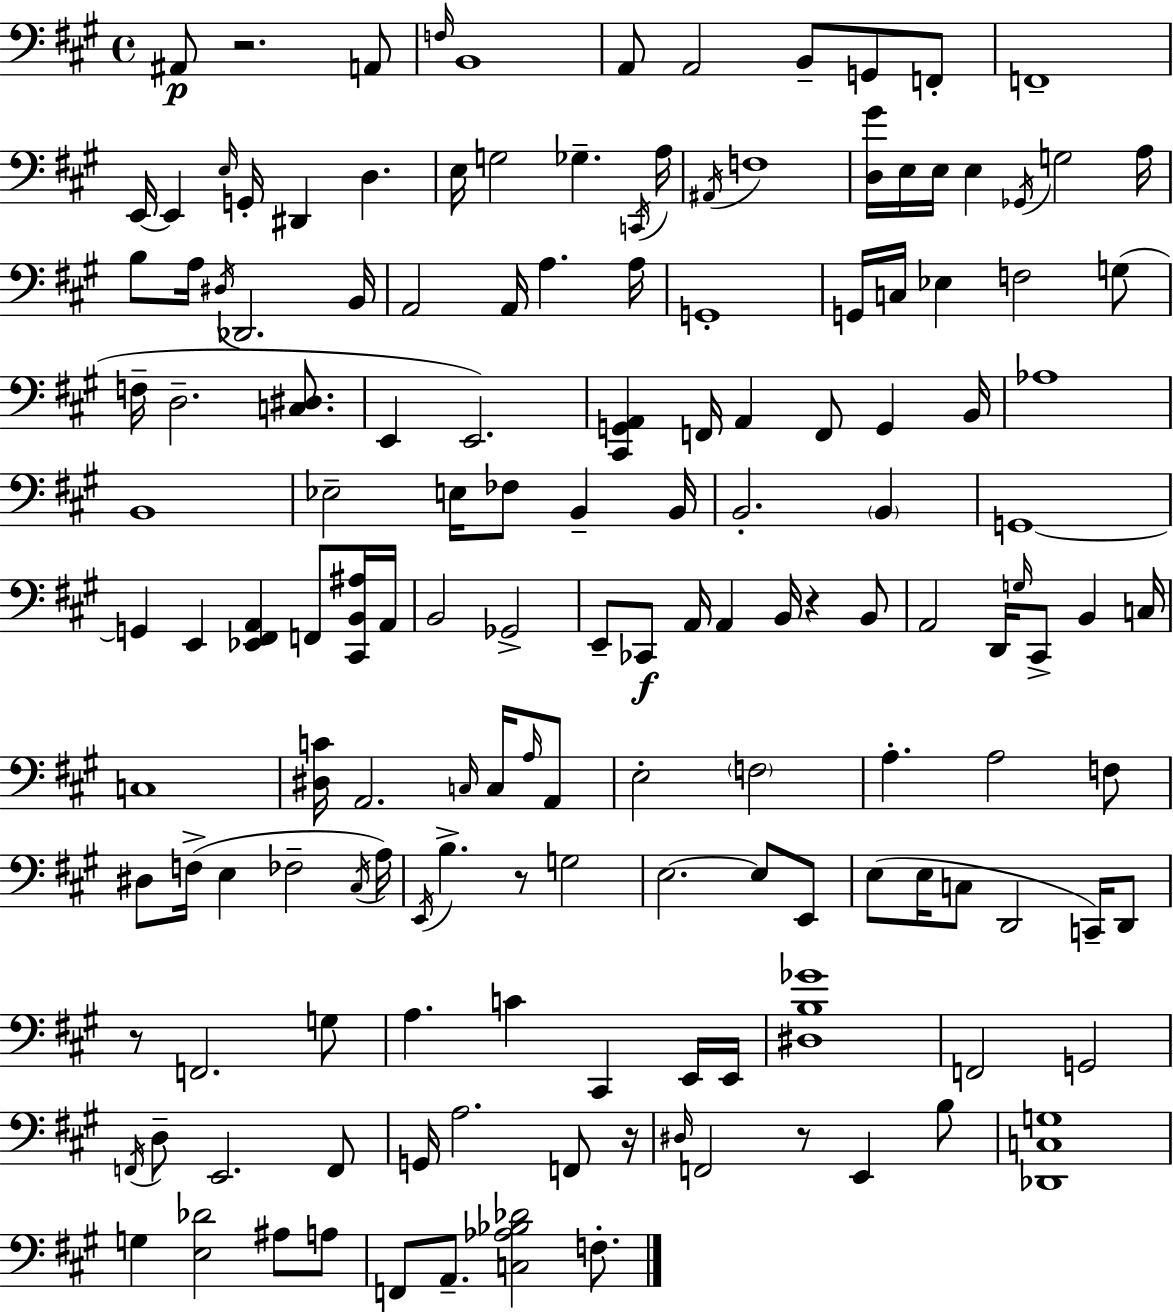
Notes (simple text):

A#2/e R/h. A2/e {F3/s} B2/w A2/e A2/h B2/e G2/e F2/e F2/w E2/s E2/q {E3/s} G2/s D#2/q D3/q. E3/s G3/h Gb3/q. {C2/s} A3/s {A#2/s} F3/w [D3,G#4]/s E3/s E3/s E3/q {Gb2/s} G3/h A3/s B3/e A3/s {D#3/s} Db2/h. B2/s A2/h A2/s A3/q. A3/s G2/w G2/s C3/s Eb3/q F3/h G3/e F3/s D3/h. [C3,D#3]/e. E2/q E2/h. [C#2,G2,A2]/q F2/s A2/q F2/e G2/q B2/s Ab3/w B2/w Eb3/h E3/s Fb3/e B2/q B2/s B2/h. B2/q G2/w G2/q E2/q [Eb2,F#2,A2]/q F2/e [C#2,B2,A#3]/s A2/s B2/h Gb2/h E2/e Cb2/e A2/s A2/q B2/s R/q B2/e A2/h D2/s {G3/s} C#2/e B2/q C3/s C3/w [D#3,C4]/s A2/h. {C3/s} C3/s {A3/s} A2/e E3/h F3/h A3/q. A3/h F3/e D#3/e F3/s E3/q Fb3/h {C#3/s} A3/s {E2/s} B3/q. R/e G3/h E3/h. E3/e E2/e E3/e E3/s C3/e D2/h C2/s D2/e R/e F2/h. G3/e A3/q. C4/q C#2/q E2/s E2/s [D#3,B3,Gb4]/w F2/h G2/h {F2/s} D3/e E2/h. F2/e G2/s A3/h. F2/e R/s {D#3/s} F2/h R/e E2/q B3/e [Db2,C3,G3]/w G3/q [E3,Db4]/h A#3/e A3/e F2/e A2/e. [C3,Ab3,Bb3,Db4]/h F3/e.